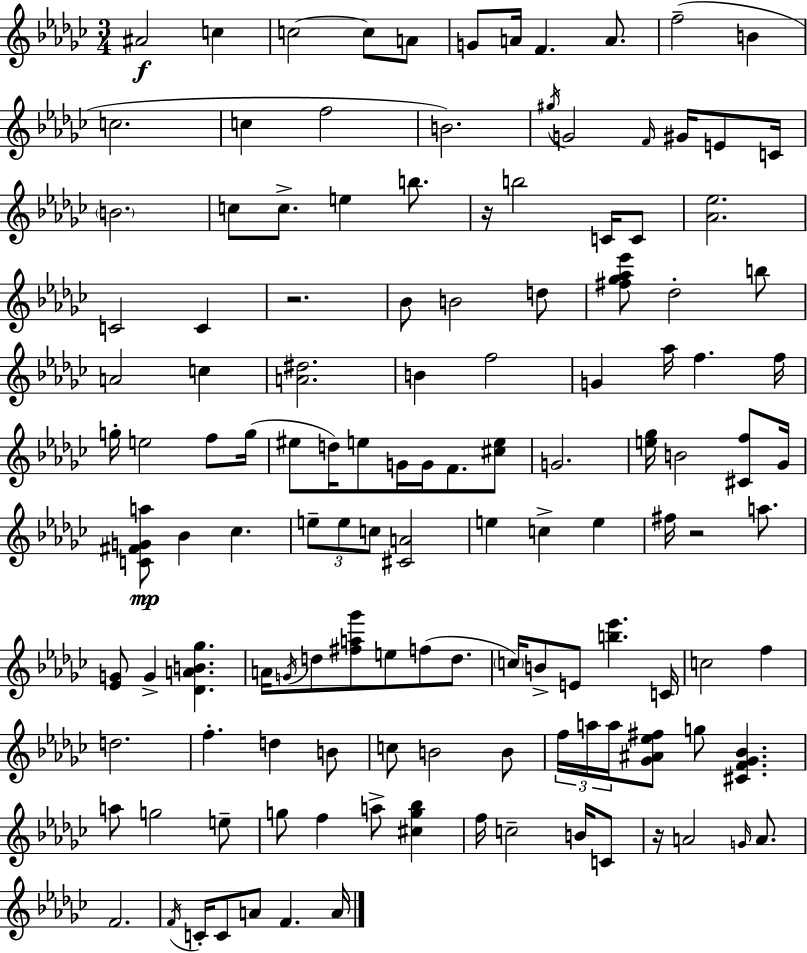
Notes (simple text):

A#4/h C5/q C5/h C5/e A4/e G4/e A4/s F4/q. A4/e. F5/h B4/q C5/h. C5/q F5/h B4/h. {G#5/s} G4/h {F4/s} G#4/s E4/e C4/s B4/h. C5/e C5/e. E5/q B5/e. R/s B5/h C4/s C4/e [Ab4,Eb5]/h. C4/h C4/q R/h. Bb4/e B4/h D5/e [F#5,Gb5,Ab5,Eb6]/e Db5/h B5/e A4/h C5/q [A4,D#5]/h. B4/q F5/h G4/q Ab5/s F5/q. F5/s G5/s E5/h F5/e G5/s E#5/e D5/s E5/e G4/s G4/s F4/e. [C#5,E5]/e G4/h. [E5,Gb5]/s B4/h [C#4,F5]/e Gb4/s [C4,F#4,G4,A5]/e Bb4/q Cb5/q. 3(E5/e E5/e C5/e) [C#4,A4]/h E5/q C5/q E5/q F#5/s R/h A5/e. [Eb4,G4]/e G4/q [Db4,A4,B4,Gb5]/q. A4/s {G4/s} D5/e [F#5,A5,Gb6]/e E5/e F5/e D5/e. C5/s B4/e E4/e [B5,Eb6]/q. C4/s C5/h F5/q D5/h. F5/q. D5/q B4/e C5/e B4/h B4/e 3(F5/s A5/s A5/s) [Gb4,A#4,Eb5,F#5]/e G5/e [C#4,F4,Gb4,Bb4]/q. A5/e G5/h E5/e G5/e F5/q A5/e [C#5,G5,Bb5]/q F5/s C5/h B4/s C4/e R/s A4/h {G4/s} A4/e. F4/h. {F4/s} C4/s C4/e A4/e F4/q. A4/s